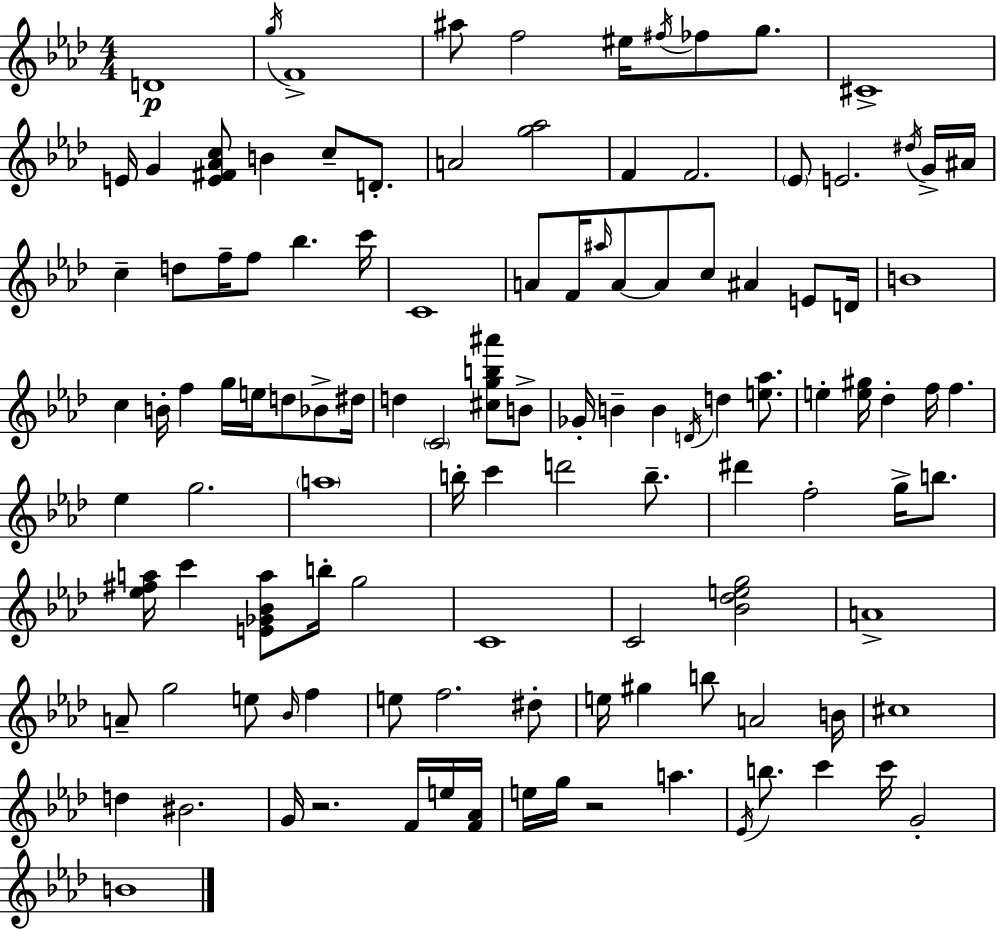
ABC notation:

X:1
T:
M:4/4
L:1/8
K:Ab
!p!=D8 | {/g/2} !accent!F8 | ^a f4 ^e/2 {/^f/2} _f g3/2 | !accent!^C8 |
=E/2 G2 [=E^FAc] =B2 !tenuto!c .=D3/2 | =A4 [g_a]4 | F2 F6 | E =E6 {/^d/2} !accent!G/2 ^A/2 |
!tenuto!c2 =d !tenuto!f/2 f b3 c'/2 | C8 | =A F/2 {^a/2} =A- =A c ^A2 =E =D/2 | =B8 |
c2 .=B/2 f2 g/2 =e/2 =d !accent!_B ^d/2 | =d2 C4 [^cg=b^a'] !accent!=B | ._G/2 !tenuto!=B2 =B2 {/=D/2} =d2 [=ea]3/2 | .=e2 [=e^g]/2 .d2 f/2 f3 |
e2 g6 | =a8 | .=b/2 c'2 =d'4 !tenuto!=b3/2 | ^d'2 .f4 !accent!g/2 =b3/2 |
[e^f=a]/2 c'2 [=E_GB=a] .=b/2 =g4 | C8 | C4 [Bd=eg]4 | !accent!=A8 |
!tenuto!=A g4 =e {B/2} f2 | =e f6 .^d | =e/2 ^g2 =b =A4 =B/2 | ^c8 |
=d2 ^B6 | G/2 z6 F/2 =e/2 [FA]/2 | =e/2 g/2 z4 =a3 | {/E/2} =b3/2 c'2 c'/2 .G4 |
=B8 |]